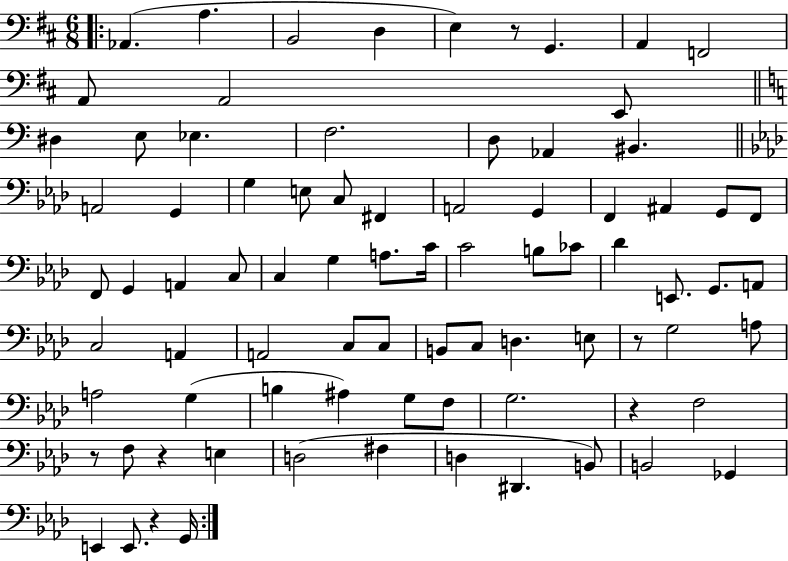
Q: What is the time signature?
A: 6/8